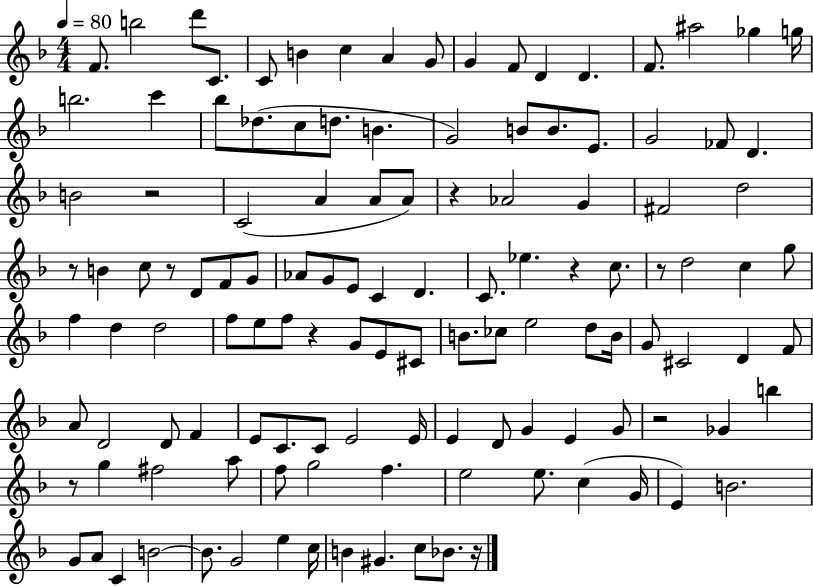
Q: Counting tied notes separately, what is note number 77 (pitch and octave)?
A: D4